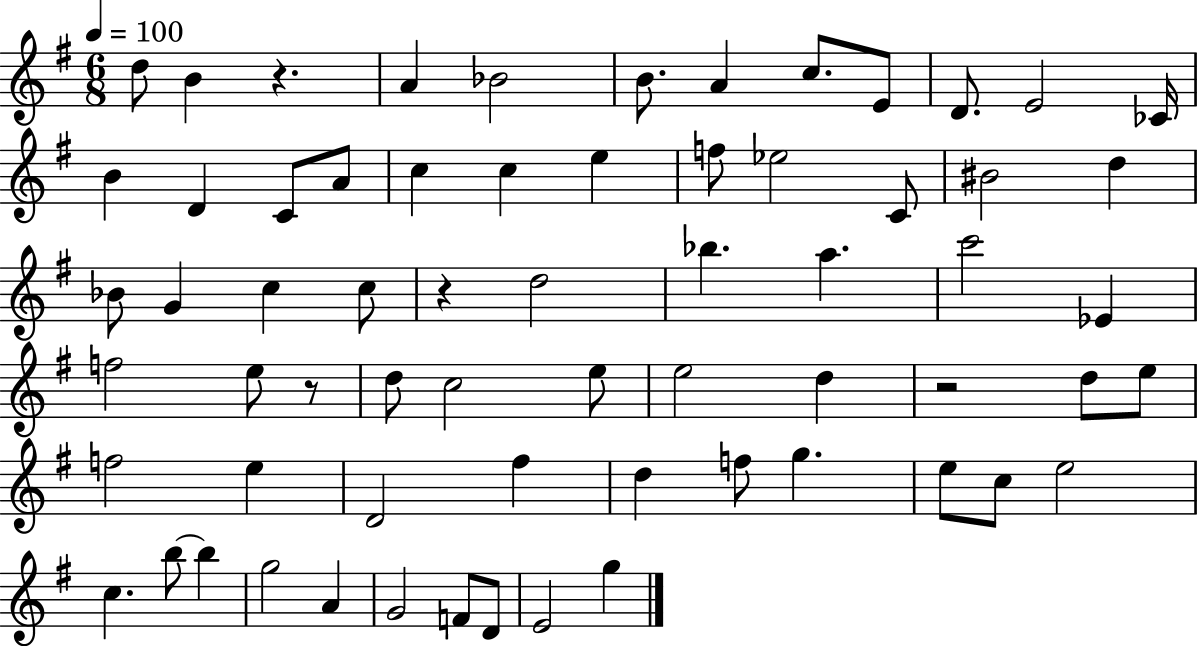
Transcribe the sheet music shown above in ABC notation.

X:1
T:
M:6/8
L:1/8
Q:1/4=100
K:G
d B2 z3 | A2 _B4 | B3/2 A2 c3/2 E | D3/2 E4 _C/2 |
B2 D2 C A | c2 c2 e2 | =f _e4 C | ^B4 d2 |
_B G2 c2 c | z2 d4 | _b3 a3 | c'4 _E2 |
=f4 e z | d c4 e | e4 d2 | z4 d e |
=f4 e2 | D4 f2 | d2 =f g3 | e c e4 |
c3 b- b2 | g4 A2 | G4 =F D | E4 g2 |]